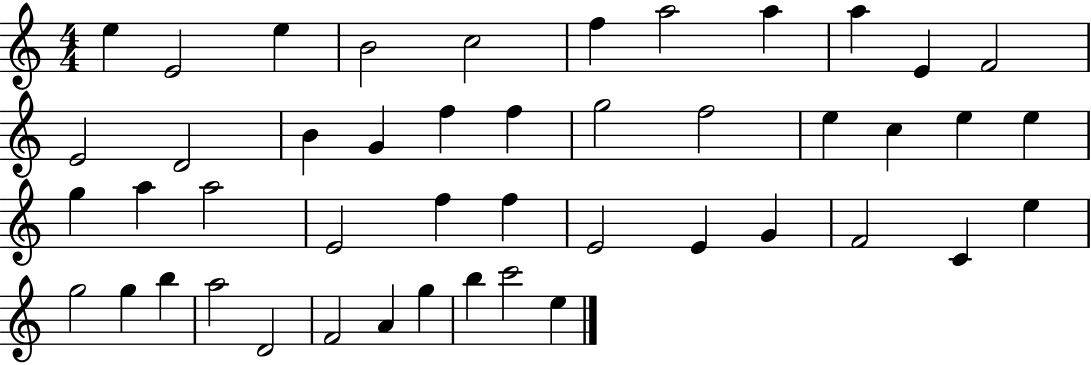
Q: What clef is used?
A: treble